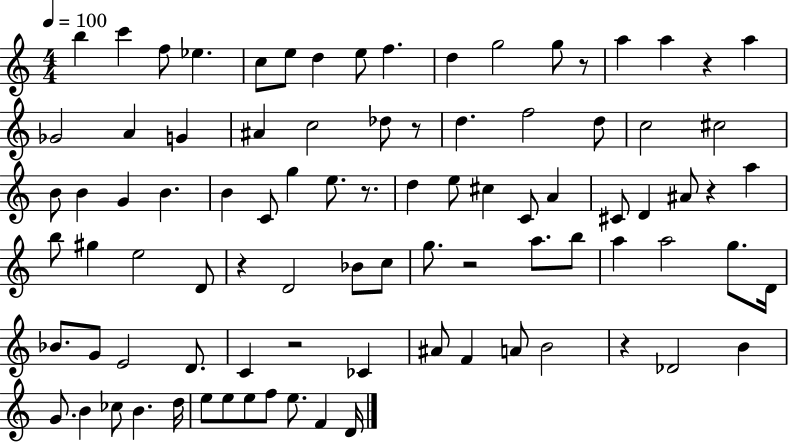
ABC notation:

X:1
T:
M:4/4
L:1/8
Q:1/4=100
K:C
b2 c'2 f _e3 | c e d2 e f3 | d2 g4 g z | a2 a2 z2 a2 |
_G4 A2 =G2 | ^A2 c4 _d z | d3 f4 d | c4 ^c4 |
B B2 G2 B3 | B2 C g2 e3/2 z3/2 | d2 e ^c2 =C A2 | ^C D2 ^A z2 =a2 |
b ^g2 e4 D | z2 D4 _B c | g3/2 z4 a3/2 b | a2 a4 g3/2 D/2 |
_B3/2 G E4 D3/2 | C2 z4 _C2 | ^A F2 =A B4 | z2 _D4 B2 |
G3/2 B2 _c B3 d/2 | e e e f e3/2 F2 D/2 |]